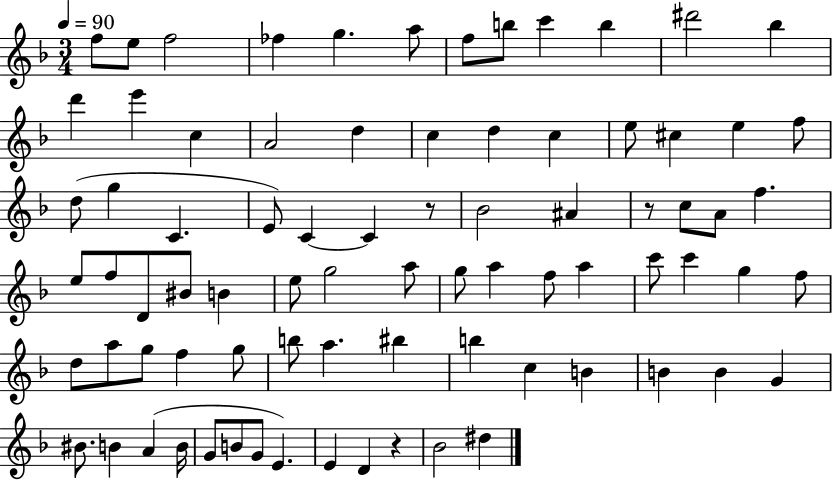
X:1
T:
M:3/4
L:1/8
Q:1/4=90
K:F
f e f4 | _f2 g3 a | f =b c'2 =b2 | ^d'4 b2 |
d'2 e'2 c2 | A4 d2 | c2 d2 c2 | e ^c2 e2 f |
(d g2 C3 | E) C2- C2 z | B4 ^A2 | z c A f3 |
e f D ^B =B2 | e g4 a | g a2 f a2 | c' c'2 g2 f |
d a g f2 g | =b a3 ^b2 | =b2 c2 =B2 | =B2 =B2 G2 |
^B3/2 =B2 (A2 =B/2 | G =B G E3) | E2 D2 z2 | B4 ^d2 |]